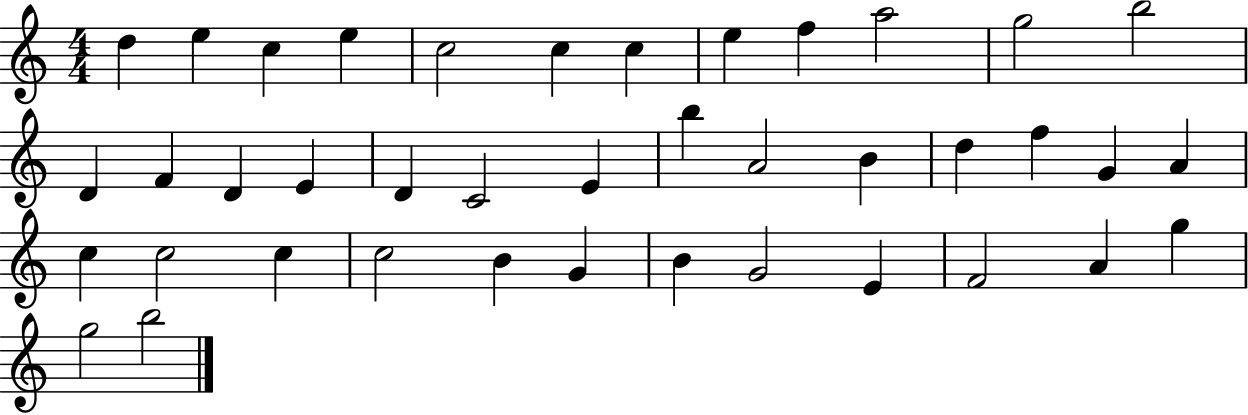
X:1
T:
M:4/4
L:1/8
K:C
d2 e2 c2 e2 | c4 c2 c2 | e2 f2 a4 | g4 b4 |
D2 F2 D2 E2 | D2 C4 E2 | b2 A4 B2 | d2 f2 G2 A2 |
c2 c4 c2 | c4 B2 G2 | B2 G4 E2 | F4 A2 g2 |
g4 b4 |]